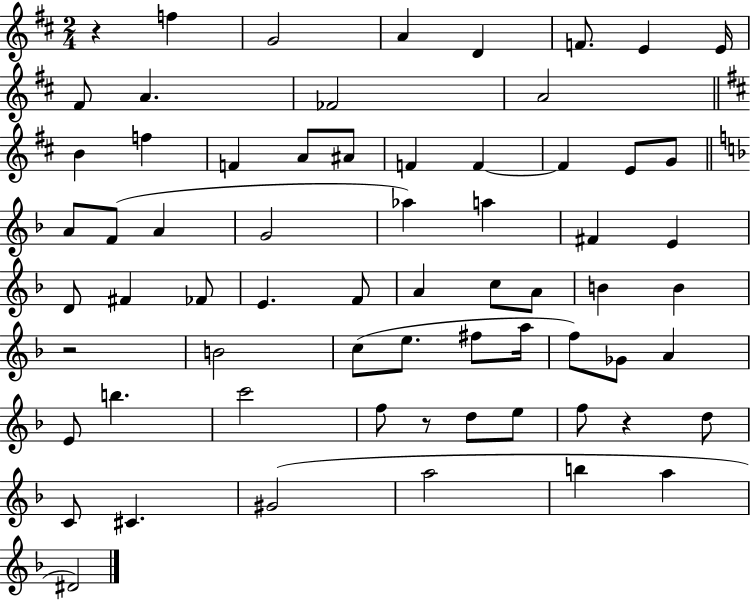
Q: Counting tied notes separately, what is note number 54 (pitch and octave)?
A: F5